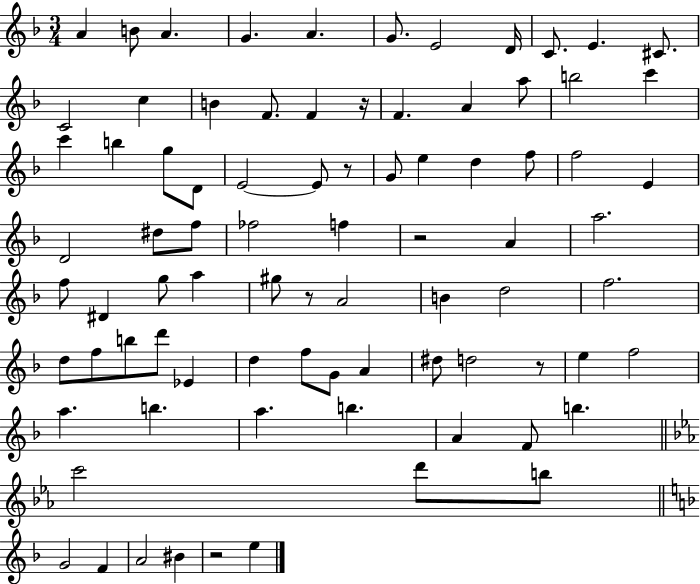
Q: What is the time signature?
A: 3/4